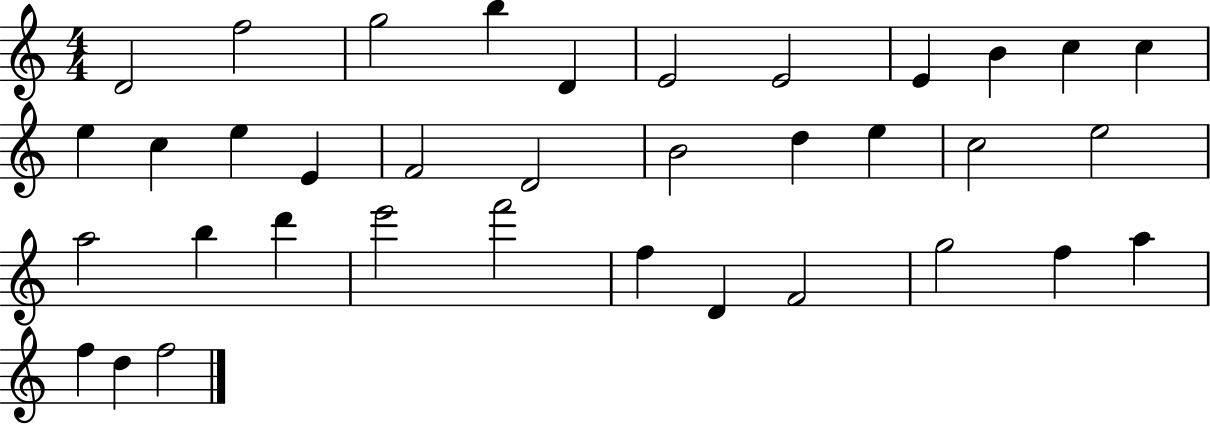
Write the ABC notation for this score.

X:1
T:
M:4/4
L:1/8
K:C
D4 f4 | g4 b2 D2 | E4 E4 | E2 B2 c2 c2 |
e2 c2 e2 E2 | F4 D4 | B4 d2 e2 | c4 e4 |
a4 b2 d'2 | e'4 f'4 | f2 D2 F4 | g4 f2 a2 |
f2 d2 f4 |]